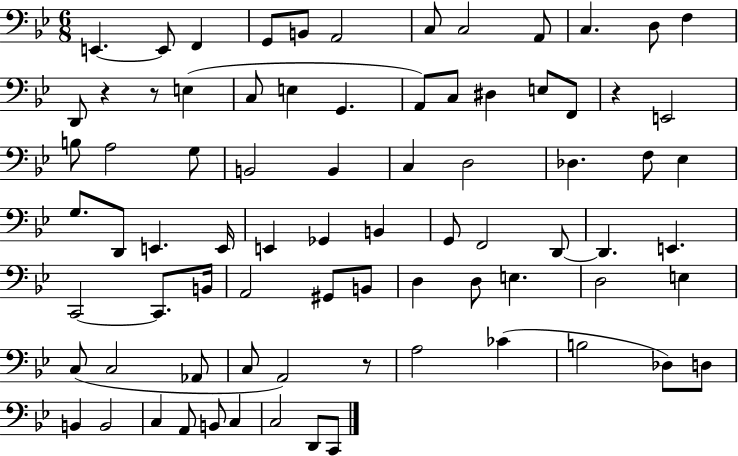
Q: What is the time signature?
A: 6/8